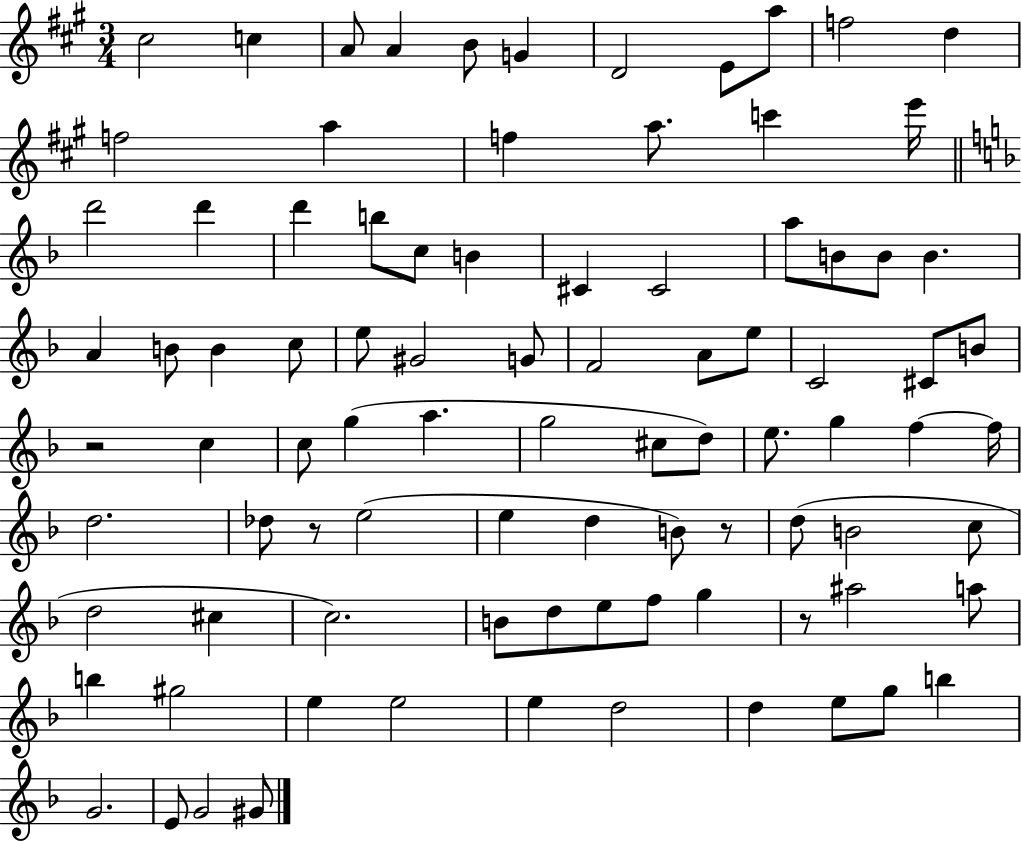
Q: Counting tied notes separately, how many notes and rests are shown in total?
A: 90